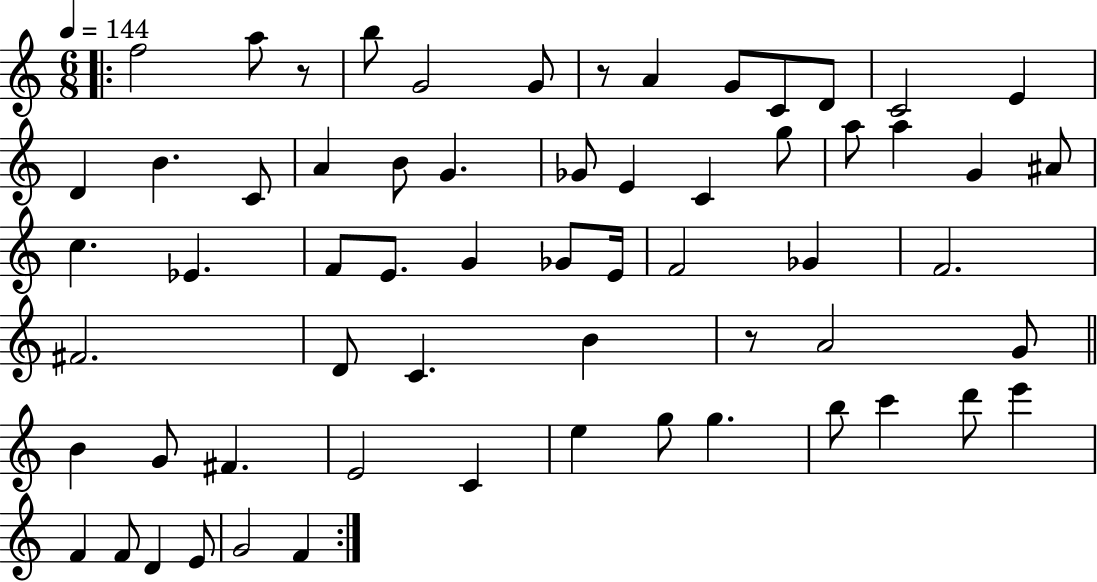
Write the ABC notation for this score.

X:1
T:
M:6/8
L:1/8
Q:1/4=144
K:C
|: f4 a z | b G4 G | z A2 G C D | C4 E2 |
D2 B3 C | A2 B G3 | _G E2 C2 =g | a a2 G2 ^A |
c3 _E3 | F E3/2 G2 _G E/2 | F4 _G2 | F6 |
^F6 | D C3 B2 | z A4 G ||
K:C
B2 G ^F3 | E4 C2 | e2 g g3 | b c'2 d' e'2 |
F2 F D2 E | G4 F2 :|